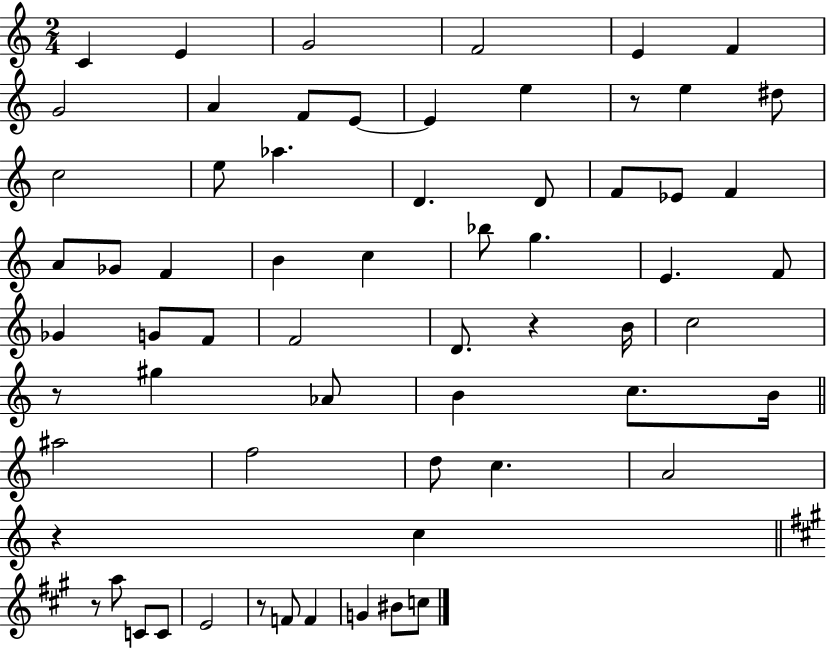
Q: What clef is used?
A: treble